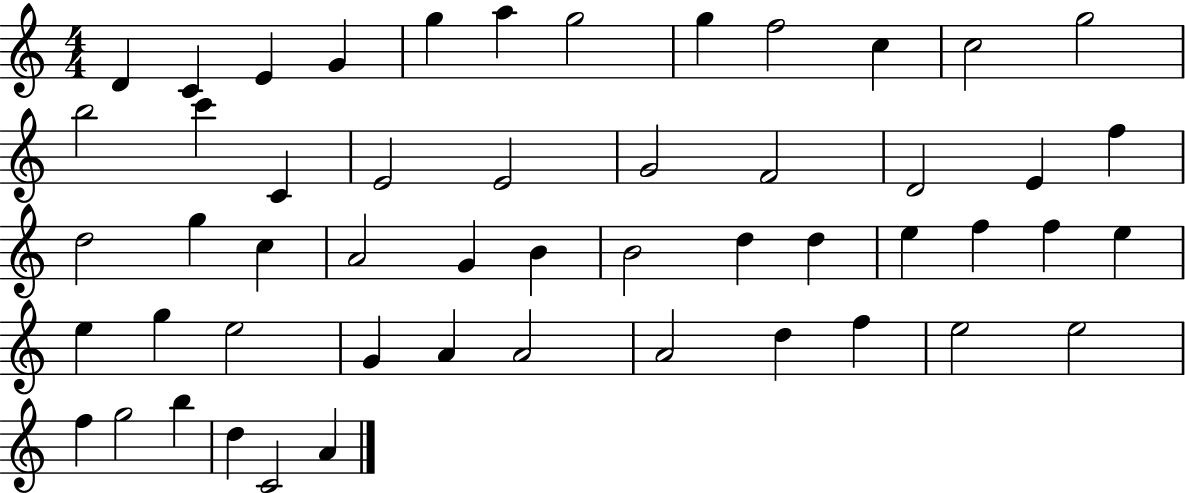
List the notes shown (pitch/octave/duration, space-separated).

D4/q C4/q E4/q G4/q G5/q A5/q G5/h G5/q F5/h C5/q C5/h G5/h B5/h C6/q C4/q E4/h E4/h G4/h F4/h D4/h E4/q F5/q D5/h G5/q C5/q A4/h G4/q B4/q B4/h D5/q D5/q E5/q F5/q F5/q E5/q E5/q G5/q E5/h G4/q A4/q A4/h A4/h D5/q F5/q E5/h E5/h F5/q G5/h B5/q D5/q C4/h A4/q